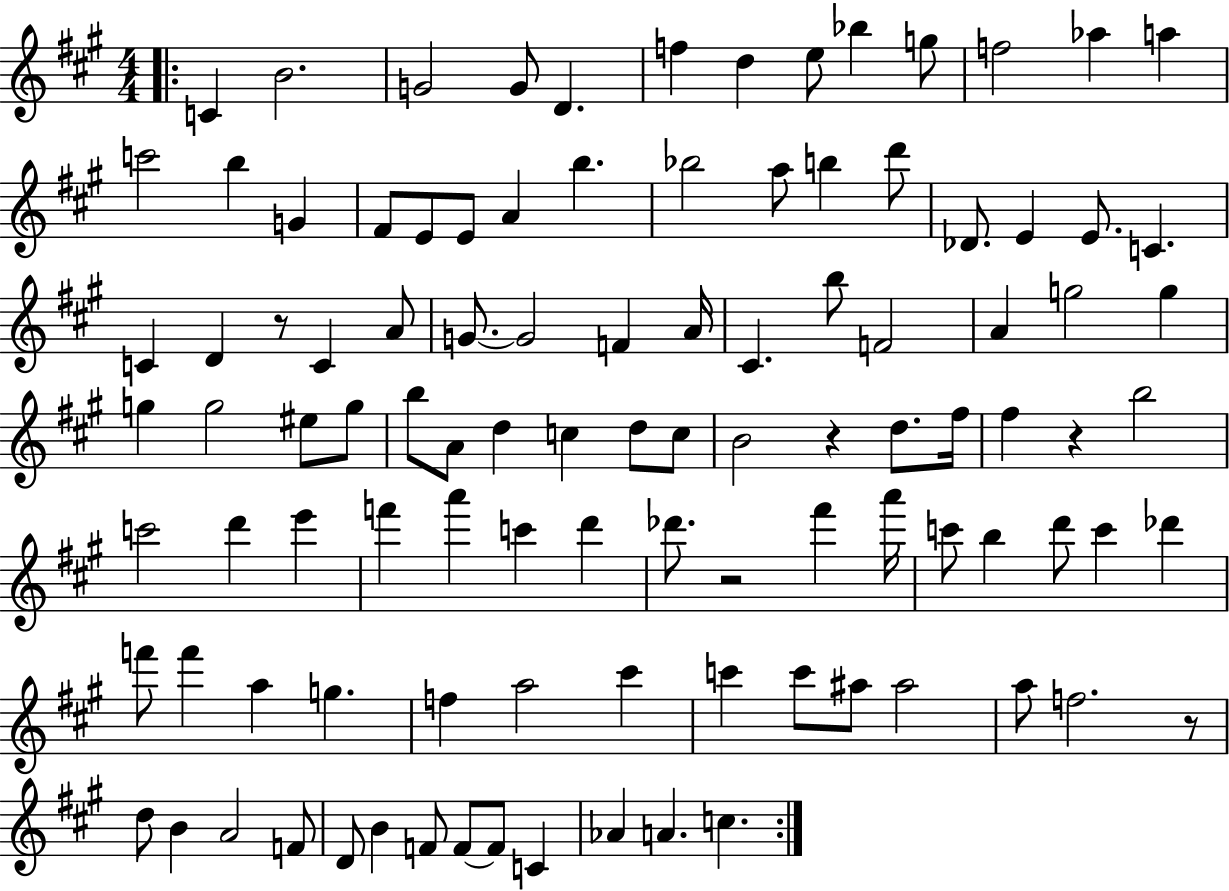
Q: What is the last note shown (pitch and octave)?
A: C5